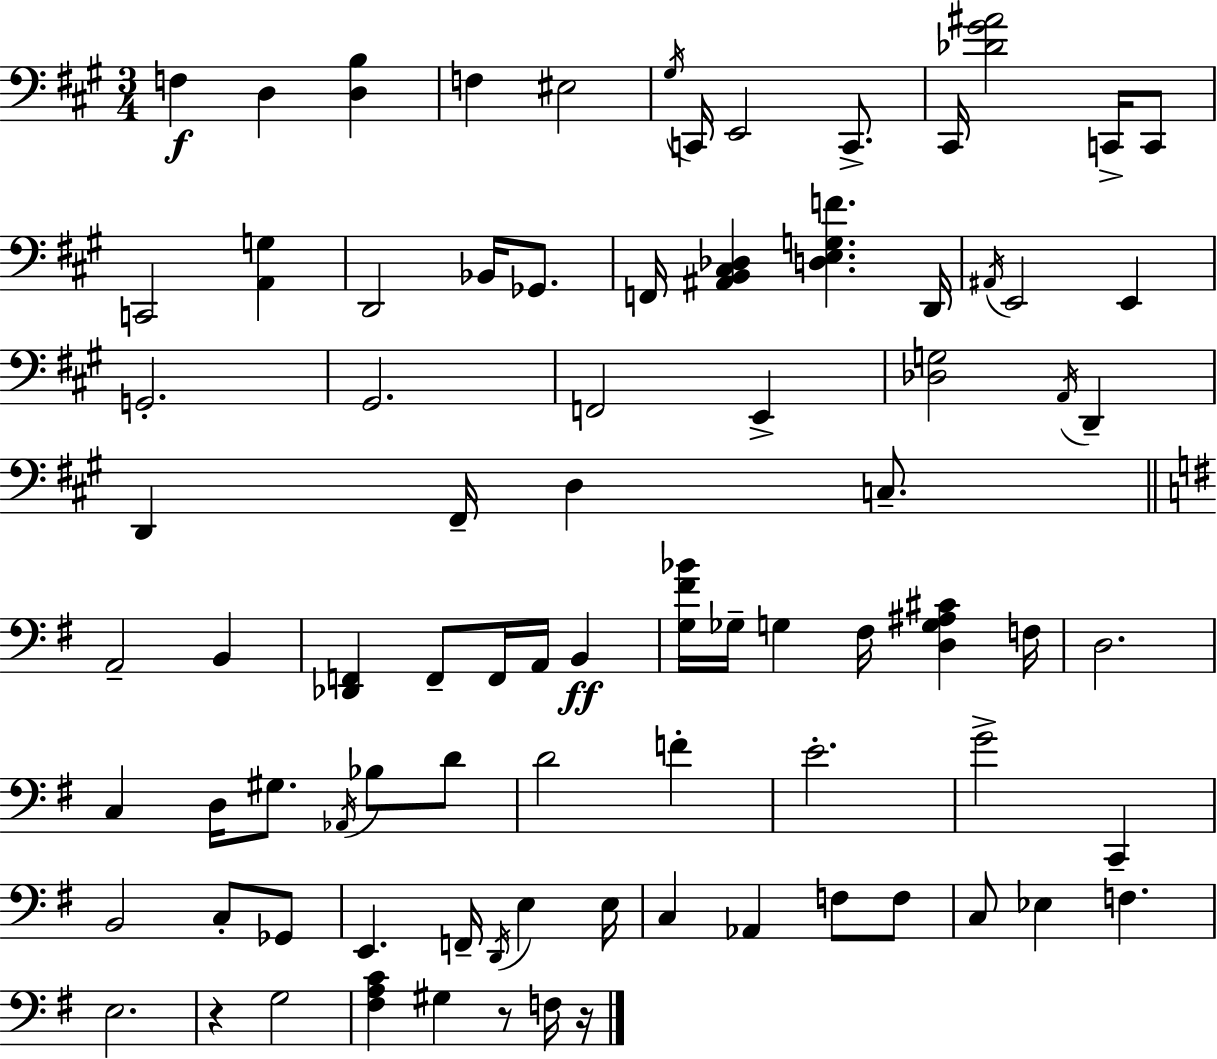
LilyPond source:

{
  \clef bass
  \numericTimeSignature
  \time 3/4
  \key a \major
  f4\f d4 <d b>4 | f4 eis2 | \acciaccatura { gis16 } c,16 e,2 c,8.-> | cis,16 <des' gis' ais'>2 c,16-> c,8 | \break c,2 <a, g>4 | d,2 bes,16 ges,8. | f,16 <ais, b, cis des>4 <d e g f'>4. d,16 | \acciaccatura { ais,16 } e,2 e,4 | \break g,2.-. | gis,2. | f,2 e,4-> | <des g>2 \acciaccatura { a,16 } d,4-- | \break d,4 fis,16-- d4 c8.-- | \bar "||" \break \key e \minor a,2-- b,4 | <des, f,>4 f,8-- f,16 a,16 b,4\ff | <g fis' bes'>16 ges16-- g4 fis16 <d g ais cis'>4 f16 | d2. | \break c4 d16 gis8. \acciaccatura { aes,16 } bes8 d'8 | d'2 f'4-. | e'2.-. | g'2-> c,4-- | \break b,2 c8-. ges,8 | e,4. f,16-- \acciaccatura { d,16 } e4 e16 | c4 aes,4 f8 f8 | c8 ees4 f4. | \break e2. | r4 g2 | <fis a c'>4 gis4 r8 f16 r16 | \bar "|."
}